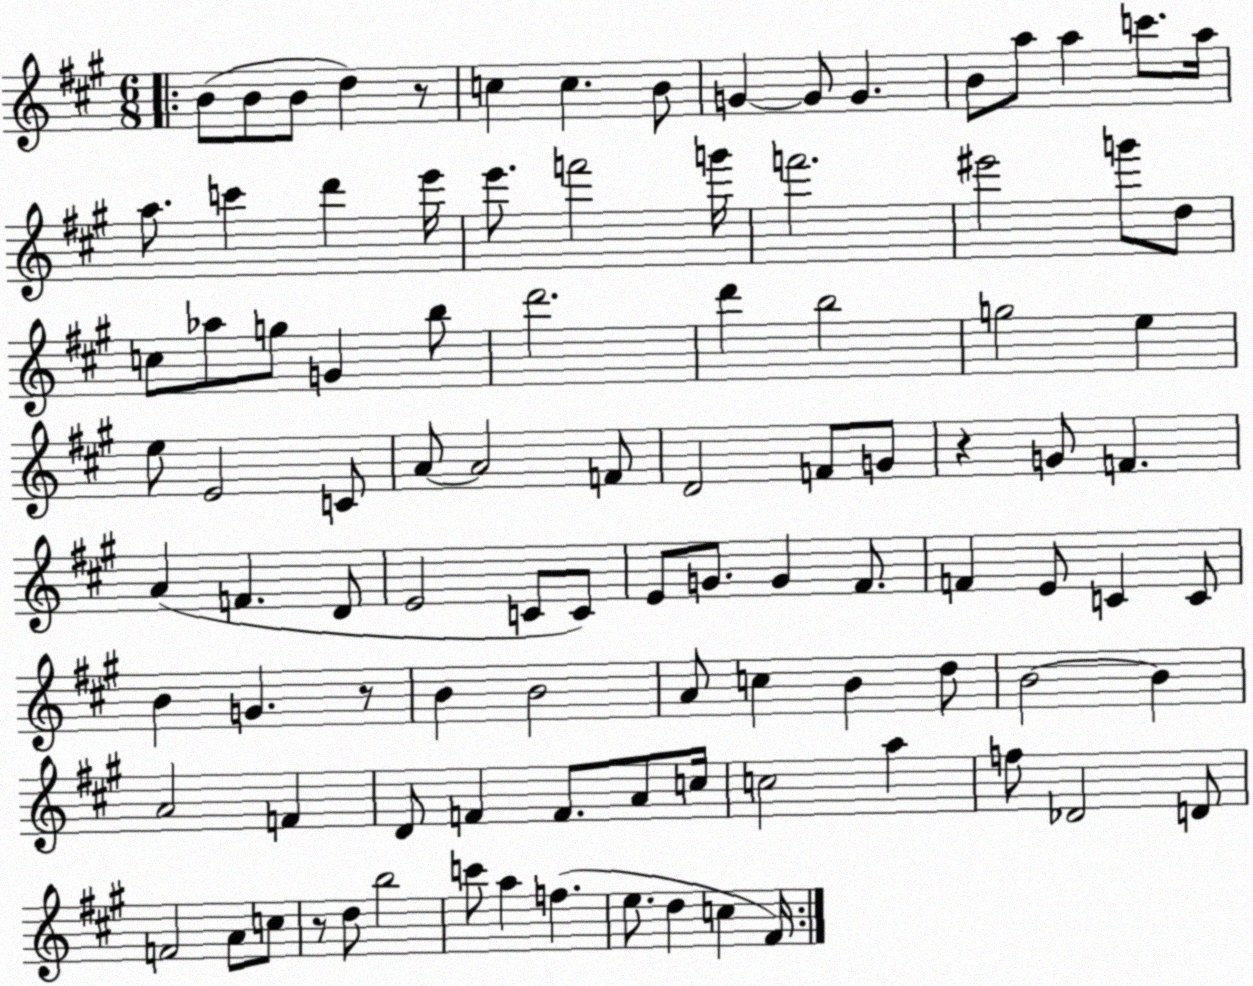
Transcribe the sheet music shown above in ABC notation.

X:1
T:
M:6/8
L:1/8
K:A
|: (B B B d2) z | =c2 =c3 B | =G2- =G =G3 | B a a2 =c'3/2 a/2 |
a3/2 =c'2 d'2 e'/2 | e'3/2 =f'4 =g'/2 | =f'6 | ^e'4 =g' d |
=c _a =g =G2 b | d'6 | d'2 b4 | =g4 e2 |
e E4 =C | A- A4 =F | D4 =F =G | z2 =G =F3 |
(A2 =F3 D | E4 =C =C) | E =G3/2 =G2 F3/2 | =F2 E =C2 =C |
B2 =G3 z | B2 B4 | A =c2 B2 d | B4- B2 |
A4 =F2 | D =F2 =F3/2 A =c/2 | =c4 a2 | =f _D4 =D |
=F4 A =c | z d b4 | =c' a2 (=f3 | e3/2 d2 =c2 F/2) :|